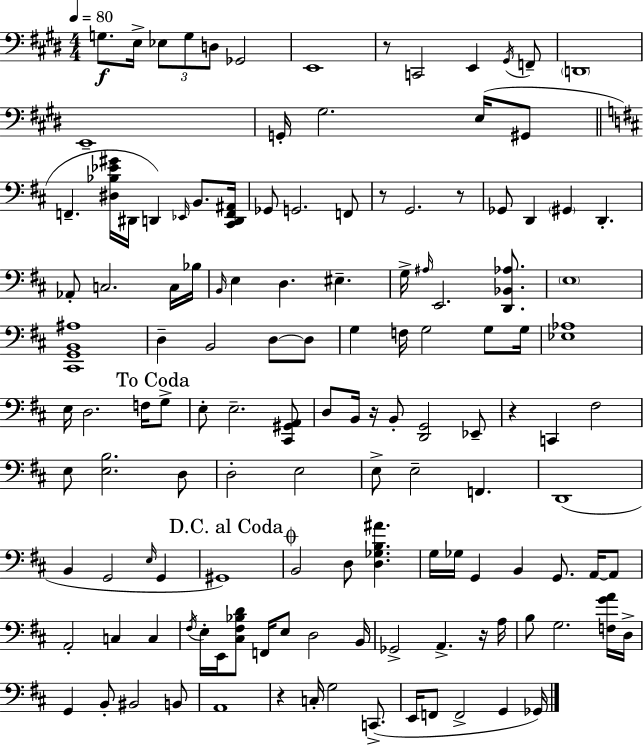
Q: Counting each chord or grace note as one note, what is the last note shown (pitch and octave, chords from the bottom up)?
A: Gb2